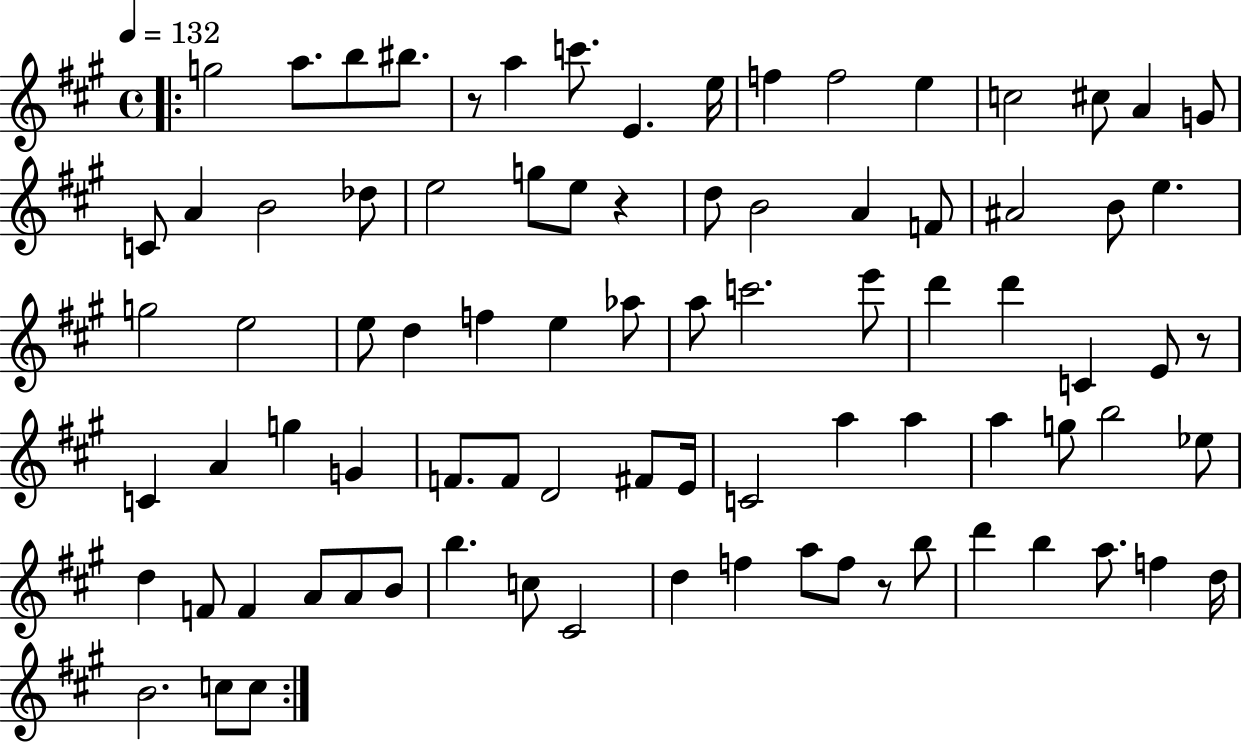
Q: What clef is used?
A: treble